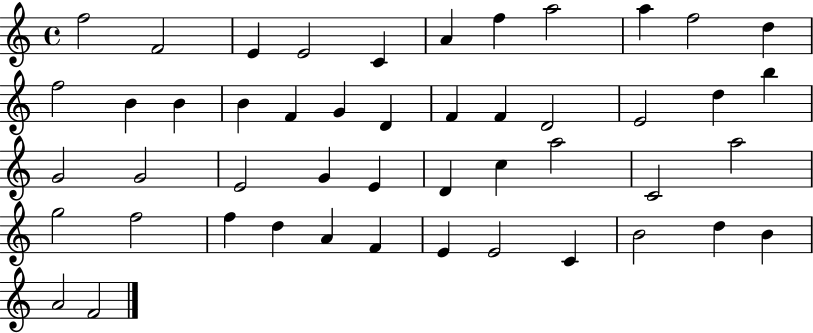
X:1
T:
M:C
L:1/8
K:C
f4 F4 | E2 E4 C2 | A2 f2 a4 | a2 f4 d2 |
f4 B2 B2 | B2 F2 G2 D2 | F2 F2 D4 | E4 d2 b2 |
G4 G4 | E4 G2 E2 | D2 c2 a4 | C4 a4 |
g4 f4 | f2 d2 A2 F2 | E2 E4 C2 | B4 d2 B2 |
A4 F4 |]